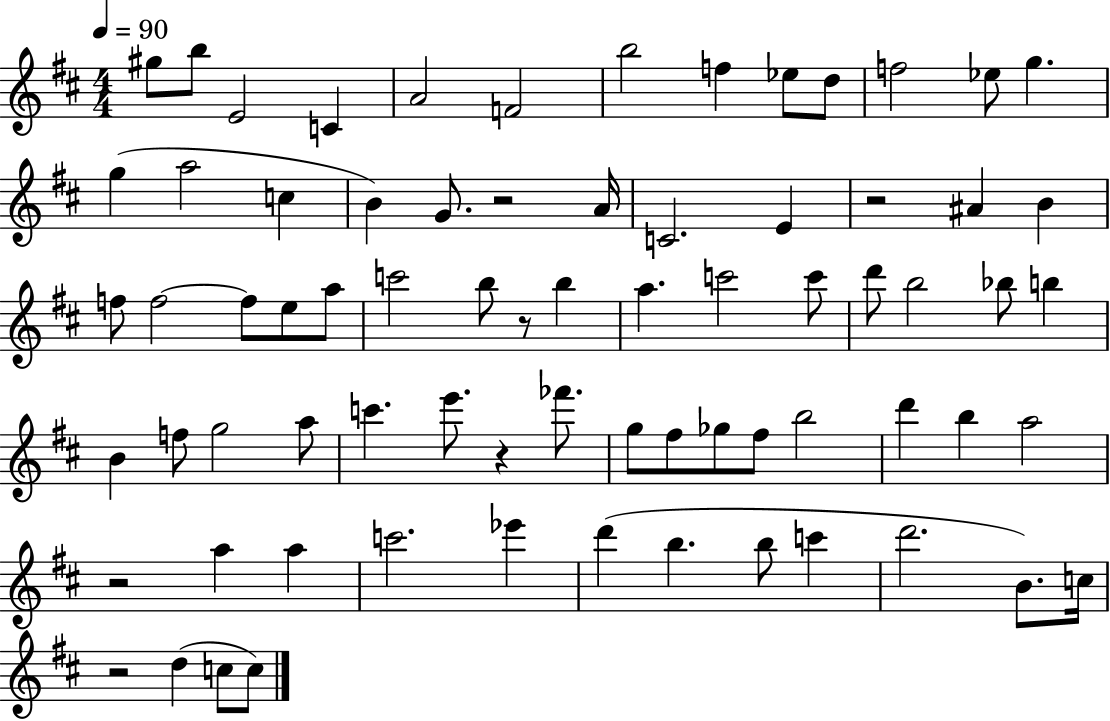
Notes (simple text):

G#5/e B5/e E4/h C4/q A4/h F4/h B5/h F5/q Eb5/e D5/e F5/h Eb5/e G5/q. G5/q A5/h C5/q B4/q G4/e. R/h A4/s C4/h. E4/q R/h A#4/q B4/q F5/e F5/h F5/e E5/e A5/e C6/h B5/e R/e B5/q A5/q. C6/h C6/e D6/e B5/h Bb5/e B5/q B4/q F5/e G5/h A5/e C6/q. E6/e. R/q Fb6/e. G5/e F#5/e Gb5/e F#5/e B5/h D6/q B5/q A5/h R/h A5/q A5/q C6/h. Eb6/q D6/q B5/q. B5/e C6/q D6/h. B4/e. C5/s R/h D5/q C5/e C5/e